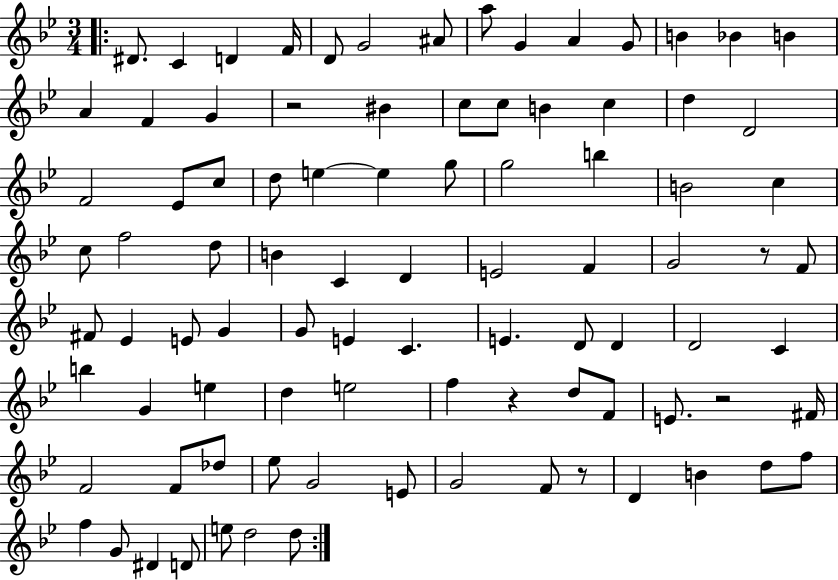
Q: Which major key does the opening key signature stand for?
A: Bb major